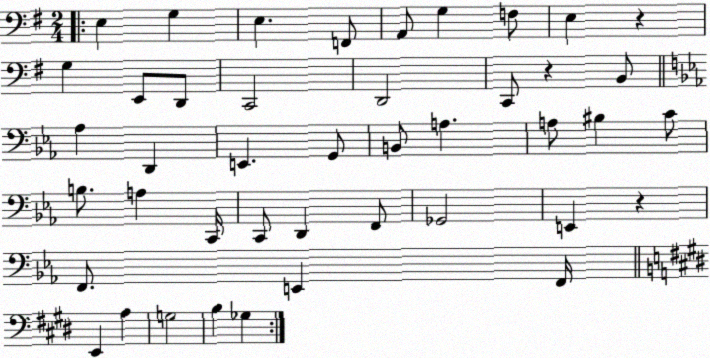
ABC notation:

X:1
T:
M:2/4
L:1/8
K:G clef=bass
|: E,2 G,2 | E,3 =F,, | A,, G,2 =F, | E,2 z2 |
G,2 E,, D,, | C,,4 | D,,4 | C,, z2 B,, ||
K:Cm clef=bass
A,2 D,,2 | =E,,3 G,, | =B,, =A,3 | =A, ^B,2 C |
=B,3/2 =A,2 C,,/2 | C,, D,,2 F,, | _G,,4 | =E,,2 z2 |
F,,3/2 =E,,2 F,,/2 ||
K:E clef=bass
E,,2 A,2 | =G,4 | B,2 _G,2 :|